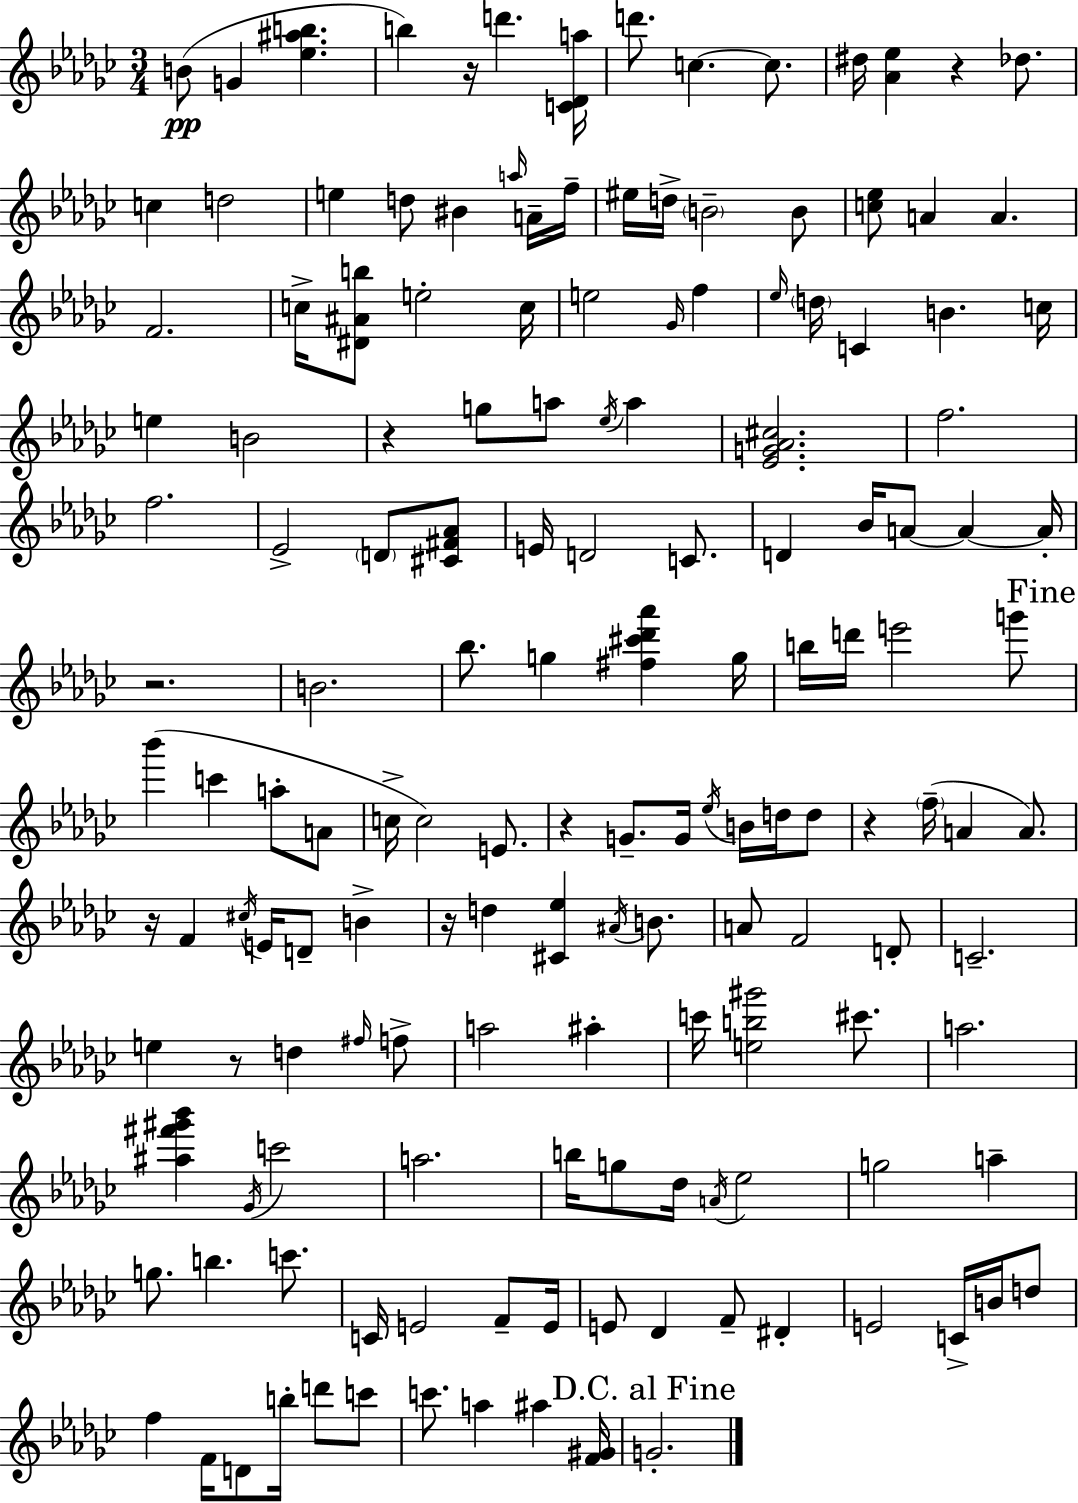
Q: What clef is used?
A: treble